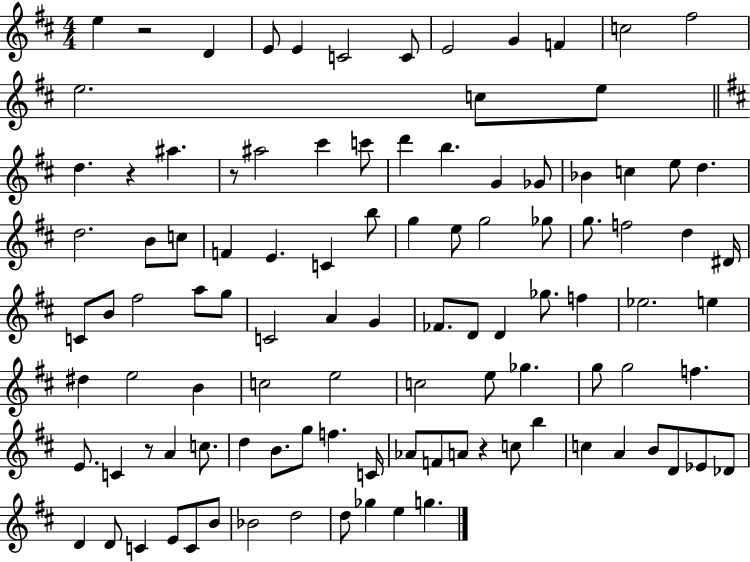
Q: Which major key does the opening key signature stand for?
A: D major